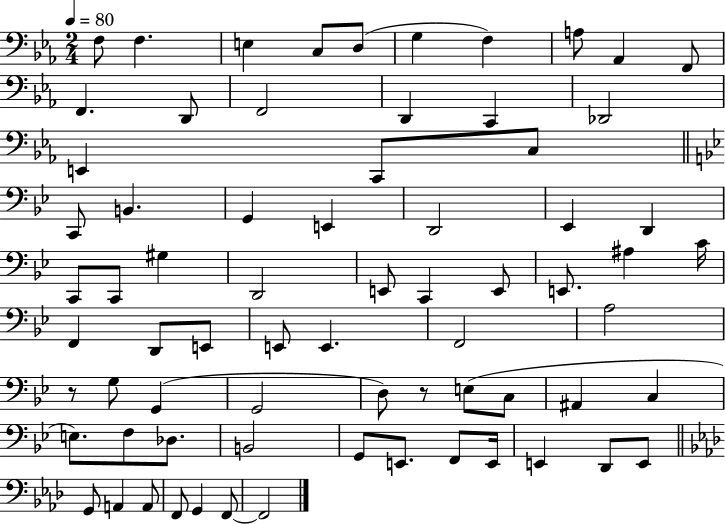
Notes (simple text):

F3/e F3/q. E3/q C3/e D3/e G3/q F3/q A3/e Ab2/q F2/e F2/q. D2/e F2/h D2/q C2/q Db2/h E2/q C2/e C3/e C2/e B2/q. G2/q E2/q D2/h Eb2/q D2/q C2/e C2/e G#3/q D2/h E2/e C2/q E2/e E2/e. A#3/q C4/s F2/q D2/e E2/e E2/e E2/q. F2/h A3/h R/e G3/e G2/q G2/h D3/e R/e E3/e C3/e A#2/q C3/q E3/e. F3/e Db3/e. B2/h G2/e E2/e. F2/e E2/s E2/q D2/e E2/e G2/e A2/q A2/e F2/e G2/q F2/e F2/h